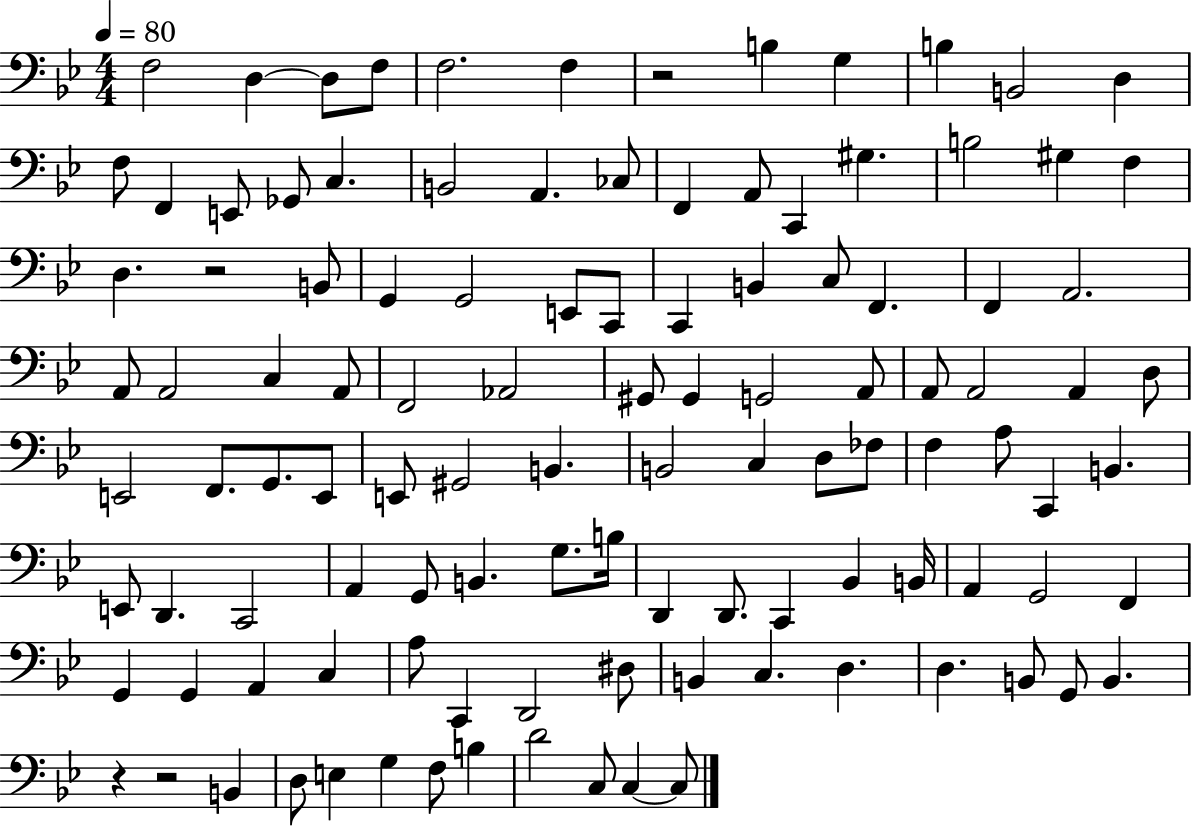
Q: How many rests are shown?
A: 4